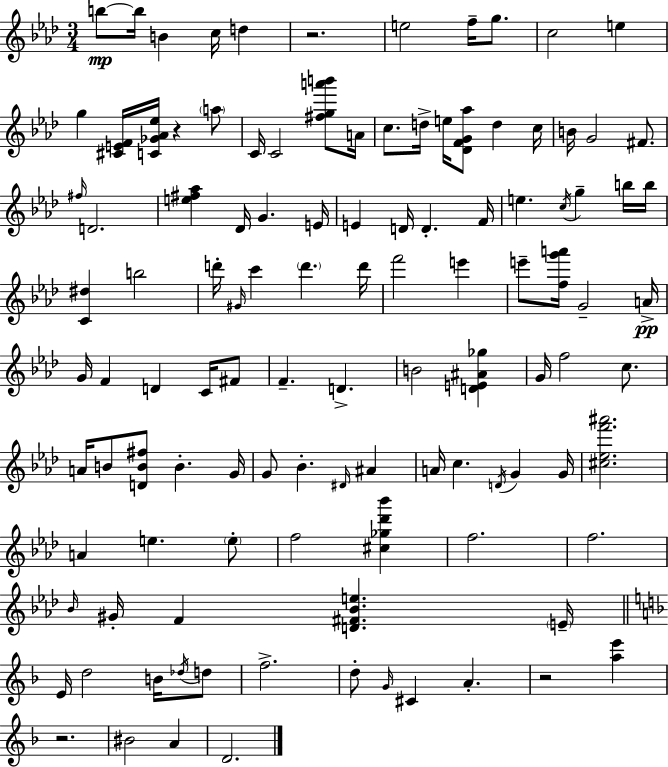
{
  \clef treble
  \numericTimeSignature
  \time 3/4
  \key f \minor
  b''8~\mp b''16 b'4 c''16 d''4 | r2. | e''2 f''16-- g''8. | c''2 e''4 | \break g''4 <cis' e' f'>16 <c' ges' aes' ees''>16 r4 \parenthesize a''8 | c'16 c'2 <fis'' g'' a''' b'''>8 a'16 | c''8. d''16-> e''16 <des' f' g' aes''>8 d''4 c''16 | b'16 g'2 fis'8. | \break \grace { fis''16 } d'2. | <e'' fis'' aes''>4 des'16 g'4. e'16 | e'4 d'16 d'4.-. f'16 | e''4. \acciaccatura { c''16 } g''4-- b''16 b''16 | \break <c' dis''>4 b''2 | d'''16-. \grace { gis'16 } c'''4 \parenthesize d'''4. d'''16 | f'''2 e'''4 | e'''8-- <f'' g''' a'''>16 g'2-- a'16->\pp | \break g'16 f'4 d'4 c'16 fis'8 | f'4.-- d'4.-> | b'2 <d' e' ais' ges''>4 | g'16 f''2 c''8. | \break a'16 b'8 <d' b' fis''>8 b'4.-. g'16 | g'8 bes'4.-. \grace { dis'16 } ais'4 | a'16 c''4. \acciaccatura { d'16 } g'4 g'16 | <cis'' ees'' f''' ais'''>2. | \break a'4 e''4. \parenthesize e''8-. | f''2 <cis'' ges'' des''' bes'''>4 | f''2. | f''2. | \break \grace { bes'16 } gis'16-. f'4 <d' fis' bes' e''>4. \parenthesize e'16-- | \bar "||" \break \key d \minor e'16 d''2 b'16 \acciaccatura { des''16 } d''8 | f''2.-> | d''8-. \grace { g'16 } cis'4 a'4.-. | r2 <a'' e'''>4 | \break r2. | bis'2 a'4 | d'2. | \bar "|."
}